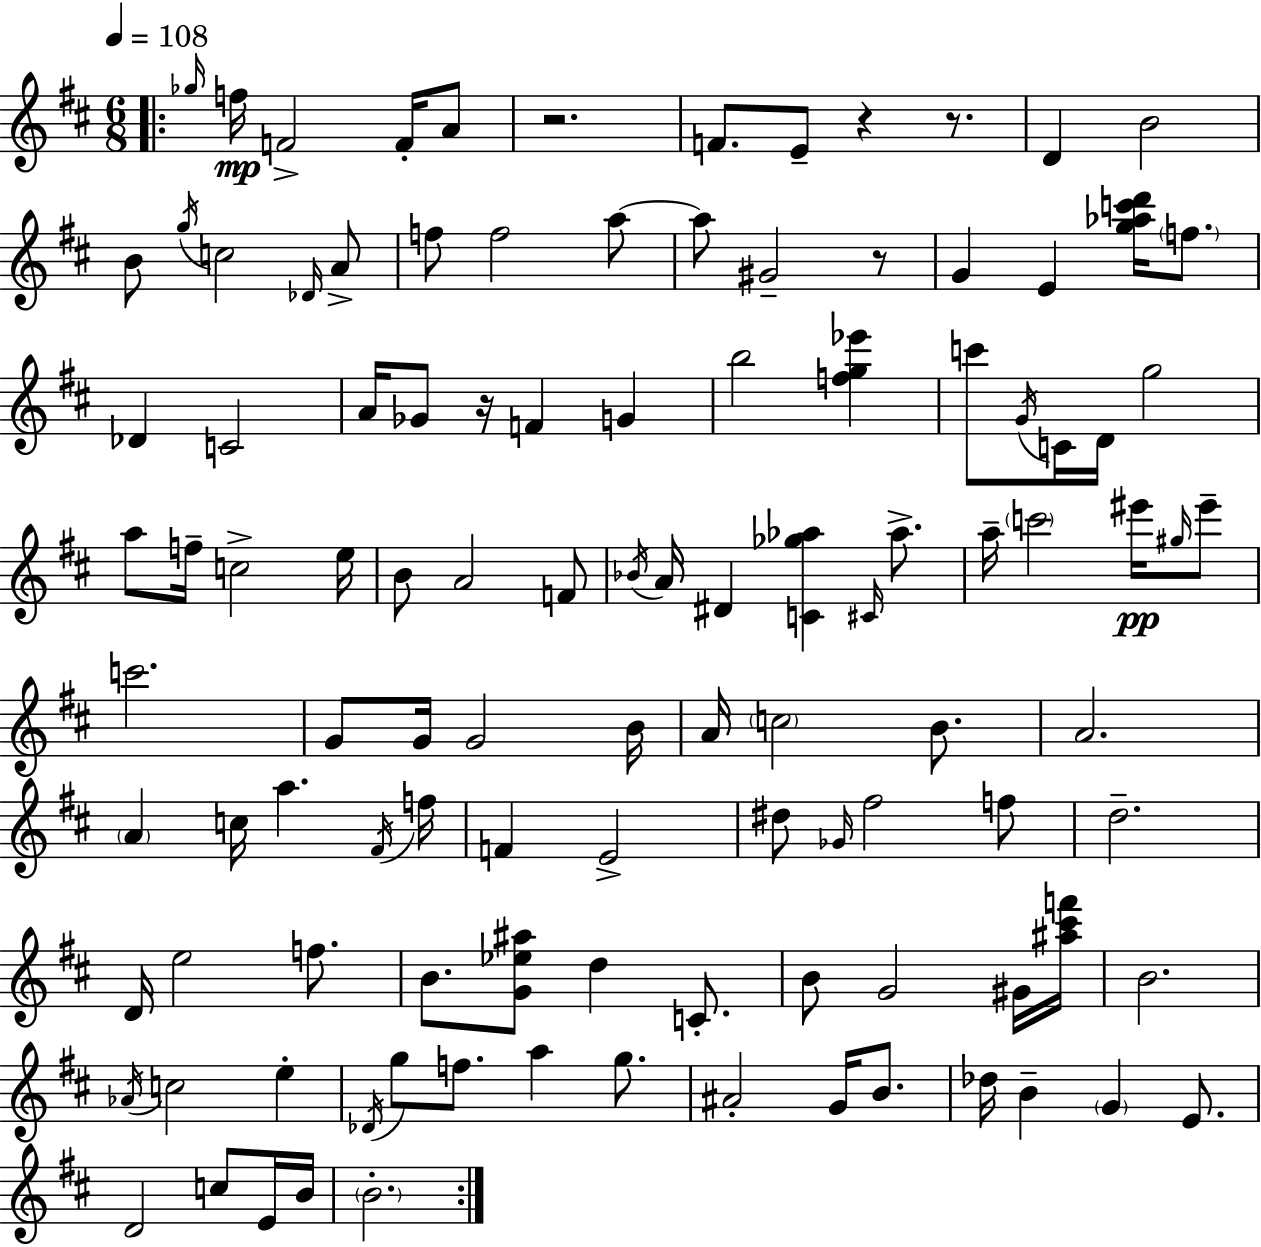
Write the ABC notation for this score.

X:1
T:
M:6/8
L:1/8
Q:1/4=108
K:D
|: {_g/2} !mp!=f/2 !accent!=F4 .=F/2 A | z6 | =F3/2 !tenuto!E z2 z3/2 | D2 B4 |
B {/g/2} =c4 {_D/2} !accent!A | =f =f4 a- | a !tenuto!^G4 z | G2 E2 [g_a=c'd']/2 =f3/2 |
_D2 =C4 | A/2 _G z/2 =F2 =G2 | b4 [=fg_e']2 | =c' {/G/2} =C/2 D/2 g4 |
a !tenuto!=f/2 !accent!=c4 e/2 | B A4 =F | {/_B/2} A/2 ^D2 [=C_g_a]2 {^C/2} !accent!_a3/2 | !tenuto!a/2 =c'4 !pp!^e'/2 {^g/2} !tenuto!^e' |
=c'6 | G G/2 G4 B/2 | A/2 =c4 B3/2 | A6 |
A2 =c/2 a3 {/F/2} =f/2 | =F2 !accent!E4 | ^d {_G/2} f4 =f | !tenuto!d6 |
D/2 e4 =f3/2 | B3/2 [G_e^a] d2 .=C3/2 | B G4 ^G/2 [^ac'=f']/2 | B6 |
{/_A/2} =c4 .e2 | {/_D/2} g =f3/2 a2 g3/2 | .^A4 G/2 B3/2 | _d/2 !tenuto!B2 G2 E3/2 |
D4 =c E/2 B/2 | .B6 :|